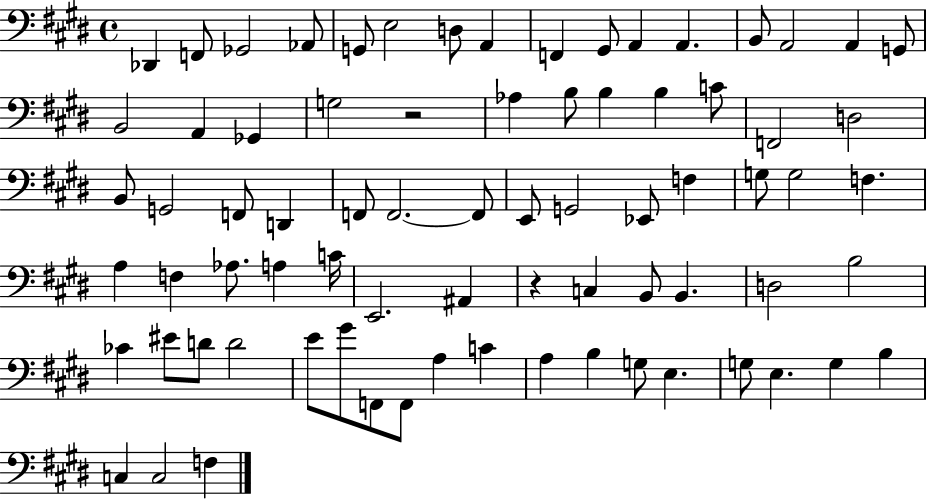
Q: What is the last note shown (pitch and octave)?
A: F3